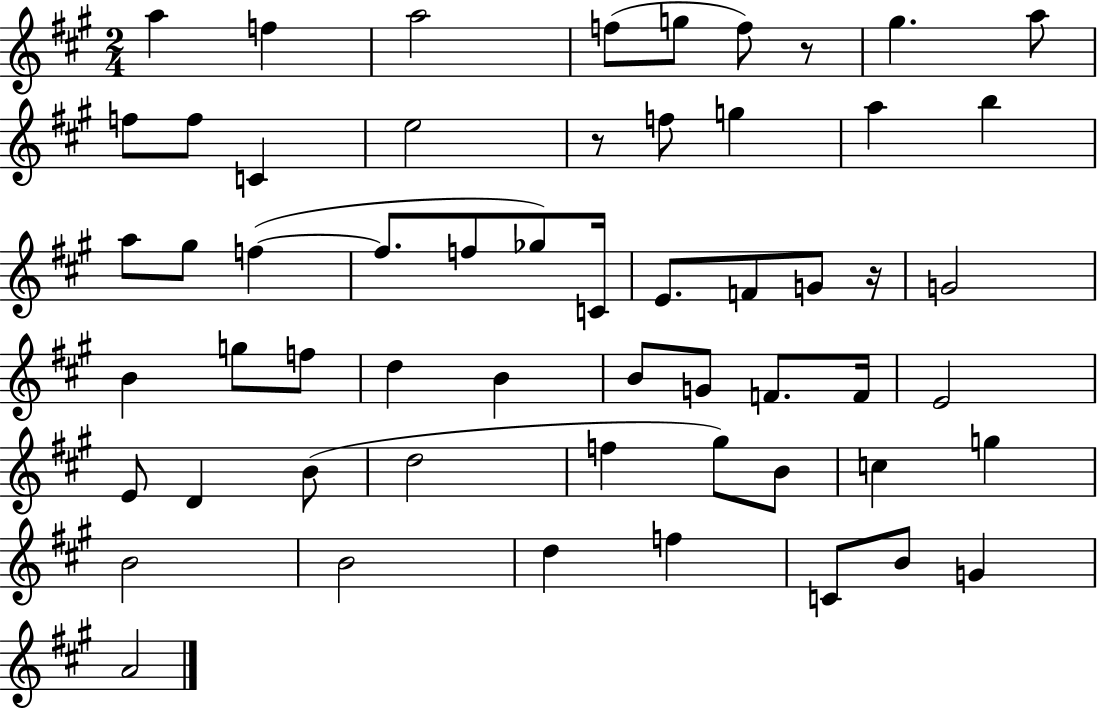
X:1
T:
M:2/4
L:1/8
K:A
a2 =f2 | a4 | (=f =g =f) z | g3 a |
=f =f =C2 | e4 | z =f =g2 | a2 b2 |
a g (=f2- | =f3/2 =f _g) =C/2 | E3/2 =F =G z/2 | =G4 |
B2 =g =f | d2 B2 | B =G =F3/2 =F/2 | E4 |
E D2 (B | d4 | =f2 g) B | =c2 =g2 |
B4 | B4 | d2 =f2 | =C B =G2 |
A4 |]